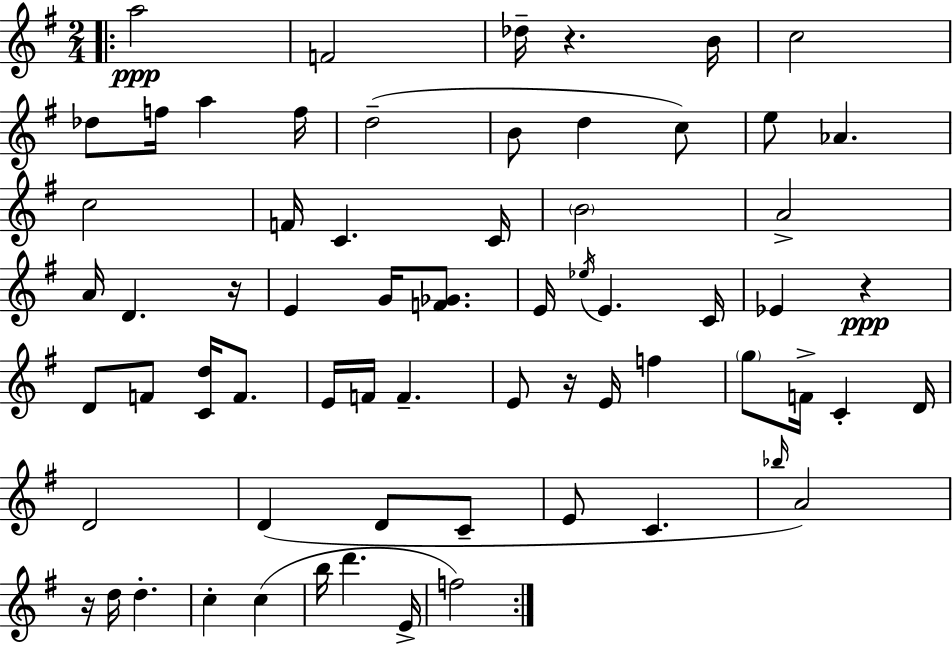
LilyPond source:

{
  \clef treble
  \numericTimeSignature
  \time 2/4
  \key g \major
  \repeat volta 2 { \bar ".|:" a''2\ppp | f'2 | des''16-- r4. b'16 | c''2 | \break des''8 f''16 a''4 f''16 | d''2--( | b'8 d''4 c''8) | e''8 aes'4. | \break c''2 | f'16 c'4. c'16 | \parenthesize b'2 | a'2-> | \break a'16 d'4. r16 | e'4 g'16 <f' ges'>8. | e'16 \acciaccatura { ees''16 } e'4. c'16 | ees'4 r4\ppp | \break d'8 f'8 <c' d''>16 f'8. | e'16 f'16 f'4.-- | e'8 r16 e'16 f''4 | \parenthesize g''8 f'16-> c'4-. d'16 | \break d'2 | d'4( d'8 c'8-- | e'8 c'4. | \grace { bes''16 }) a'2 | \break r16 d''16 d''4.-. | c''4-. c''4( | b''16 d'''4. e'16-> | f''2) | \break }
}